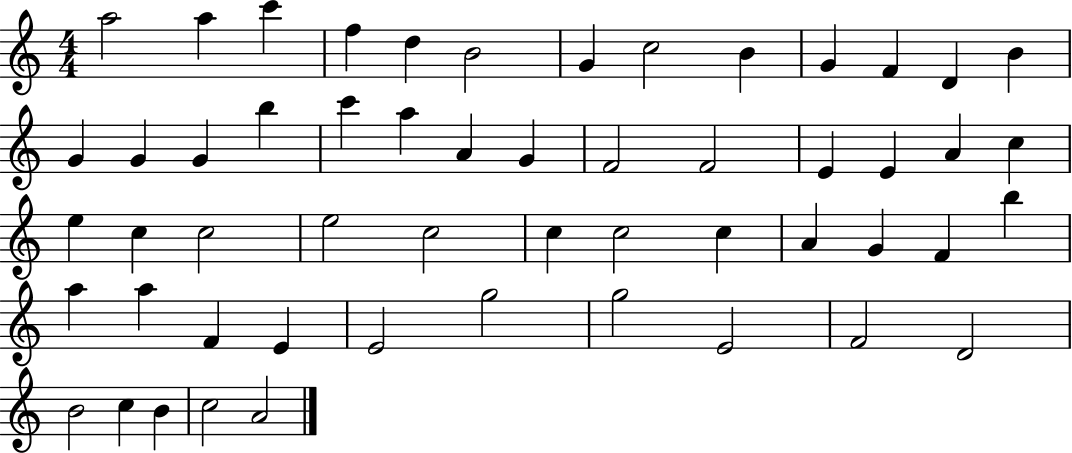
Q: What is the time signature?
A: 4/4